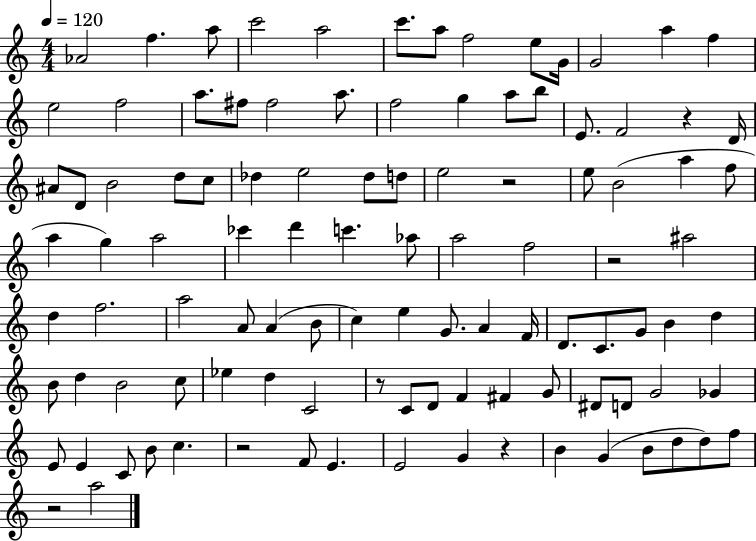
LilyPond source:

{
  \clef treble
  \numericTimeSignature
  \time 4/4
  \key c \major
  \tempo 4 = 120
  aes'2 f''4. a''8 | c'''2 a''2 | c'''8. a''8 f''2 e''8 g'16 | g'2 a''4 f''4 | \break e''2 f''2 | a''8. fis''8 fis''2 a''8. | f''2 g''4 a''8 b''8 | e'8. f'2 r4 d'16 | \break ais'8 d'8 b'2 d''8 c''8 | des''4 e''2 des''8 d''8 | e''2 r2 | e''8 b'2( a''4 f''8 | \break a''4 g''4) a''2 | ces'''4 d'''4 c'''4. aes''8 | a''2 f''2 | r2 ais''2 | \break d''4 f''2. | a''2 a'8 a'4( b'8 | c''4) e''4 g'8. a'4 f'16 | d'8. c'8. g'8 b'4 d''4 | \break b'8 d''4 b'2 c''8 | ees''4 d''4 c'2 | r8 c'8 d'8 f'4 fis'4 g'8 | dis'8 d'8 g'2 ges'4 | \break e'8 e'4 c'8 b'8 c''4. | r2 f'8 e'4. | e'2 g'4 r4 | b'4 g'4( b'8 d''8 d''8) f''8 | \break r2 a''2 | \bar "|."
}